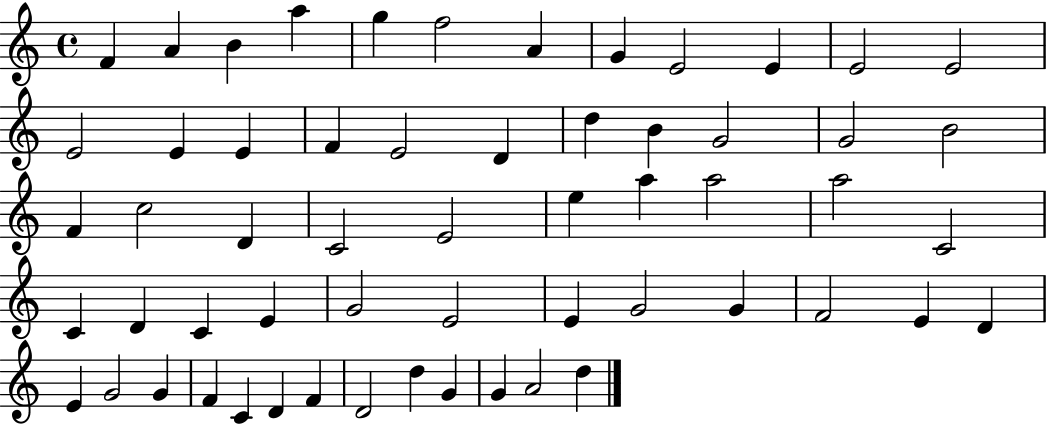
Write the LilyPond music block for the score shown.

{
  \clef treble
  \time 4/4
  \defaultTimeSignature
  \key c \major
  f'4 a'4 b'4 a''4 | g''4 f''2 a'4 | g'4 e'2 e'4 | e'2 e'2 | \break e'2 e'4 e'4 | f'4 e'2 d'4 | d''4 b'4 g'2 | g'2 b'2 | \break f'4 c''2 d'4 | c'2 e'2 | e''4 a''4 a''2 | a''2 c'2 | \break c'4 d'4 c'4 e'4 | g'2 e'2 | e'4 g'2 g'4 | f'2 e'4 d'4 | \break e'4 g'2 g'4 | f'4 c'4 d'4 f'4 | d'2 d''4 g'4 | g'4 a'2 d''4 | \break \bar "|."
}